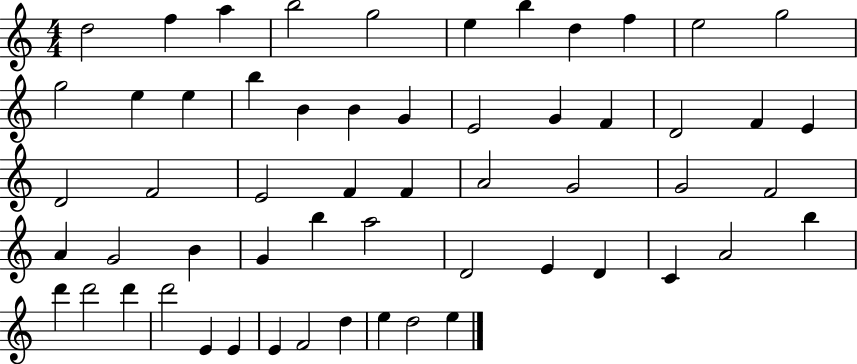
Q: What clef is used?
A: treble